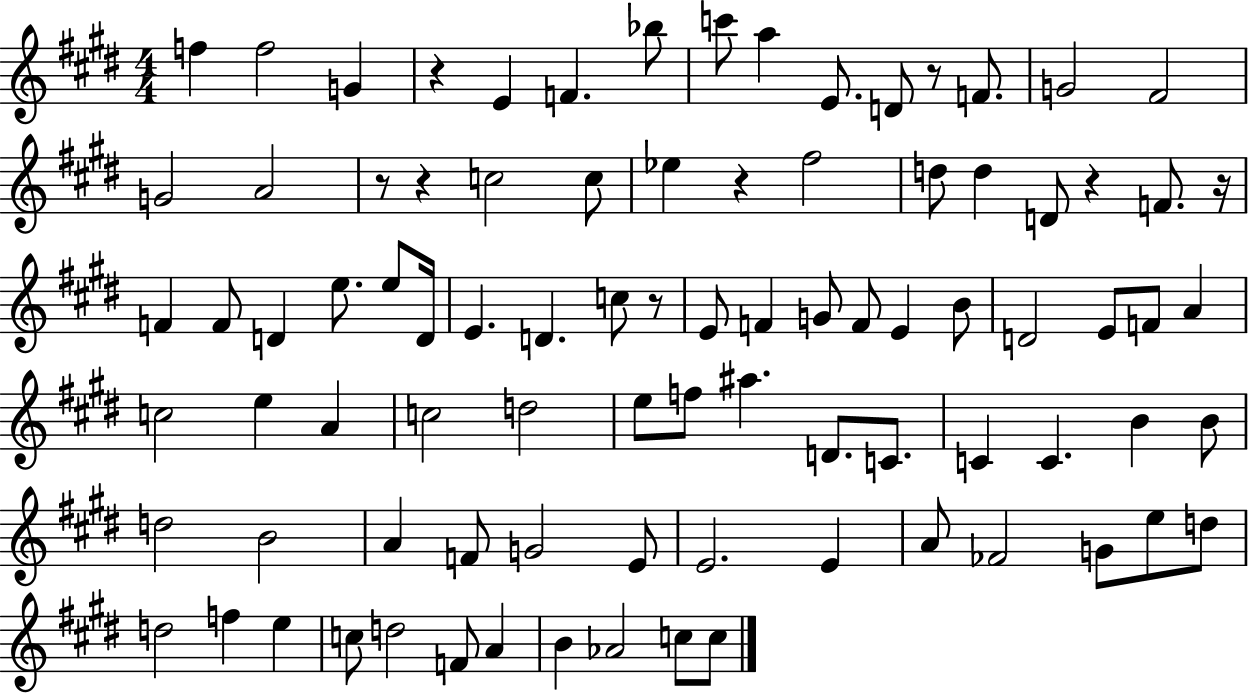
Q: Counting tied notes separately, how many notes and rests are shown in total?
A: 88